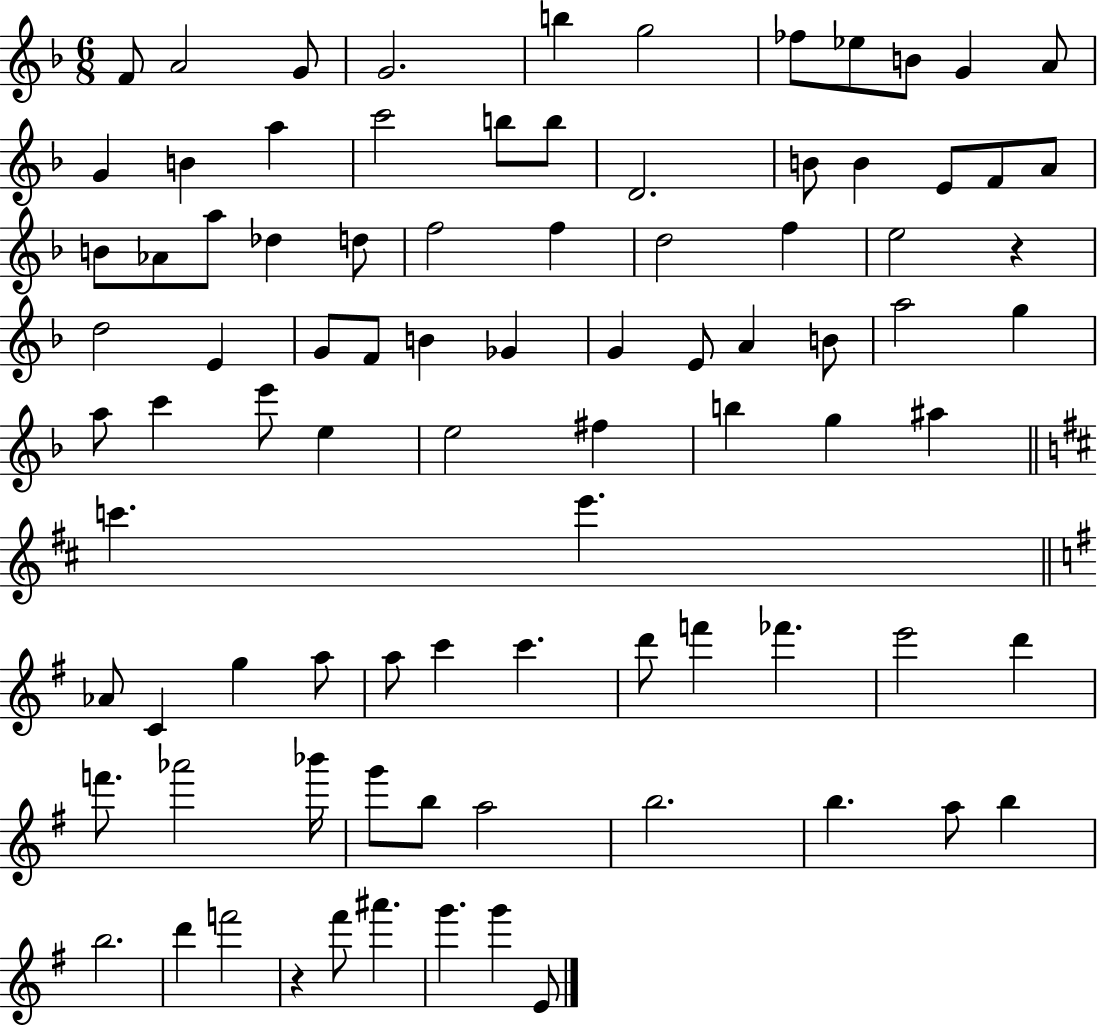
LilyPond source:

{
  \clef treble
  \numericTimeSignature
  \time 6/8
  \key f \major
  f'8 a'2 g'8 | g'2. | b''4 g''2 | fes''8 ees''8 b'8 g'4 a'8 | \break g'4 b'4 a''4 | c'''2 b''8 b''8 | d'2. | b'8 b'4 e'8 f'8 a'8 | \break b'8 aes'8 a''8 des''4 d''8 | f''2 f''4 | d''2 f''4 | e''2 r4 | \break d''2 e'4 | g'8 f'8 b'4 ges'4 | g'4 e'8 a'4 b'8 | a''2 g''4 | \break a''8 c'''4 e'''8 e''4 | e''2 fis''4 | b''4 g''4 ais''4 | \bar "||" \break \key d \major c'''4. e'''4. | \bar "||" \break \key e \minor aes'8 c'4 g''4 a''8 | a''8 c'''4 c'''4. | d'''8 f'''4 fes'''4. | e'''2 d'''4 | \break f'''8. aes'''2 bes'''16 | g'''8 b''8 a''2 | b''2. | b''4. a''8 b''4 | \break b''2. | d'''4 f'''2 | r4 fis'''8 ais'''4. | g'''4. g'''4 e'8 | \break \bar "|."
}